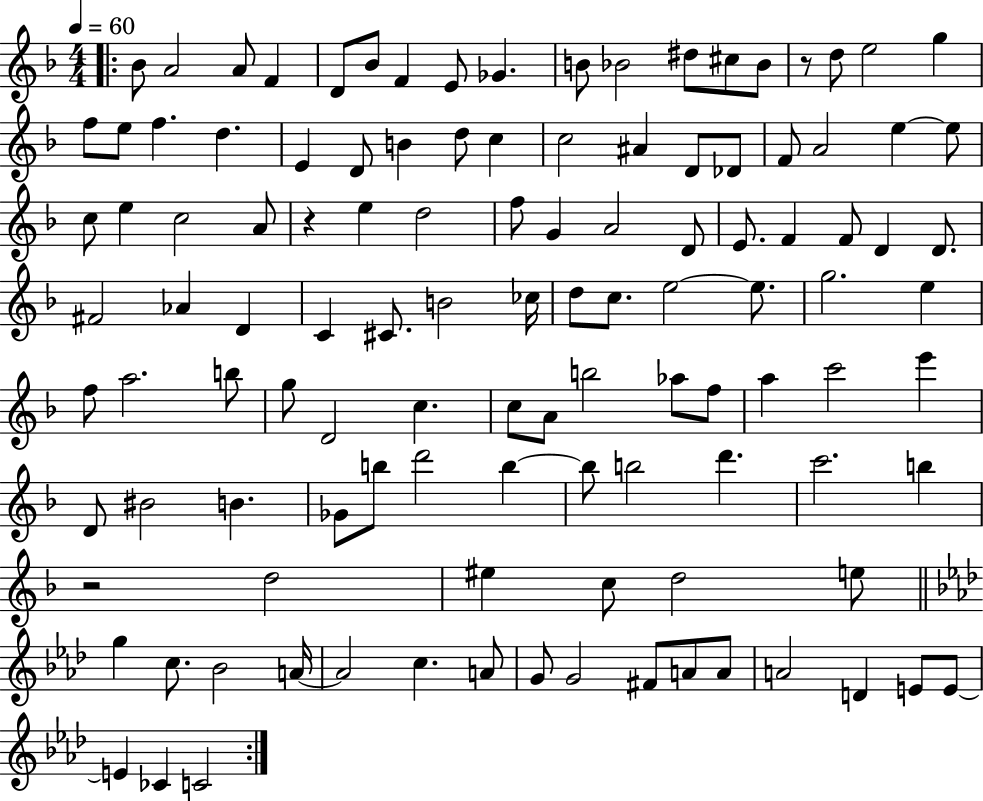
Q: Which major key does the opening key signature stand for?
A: F major